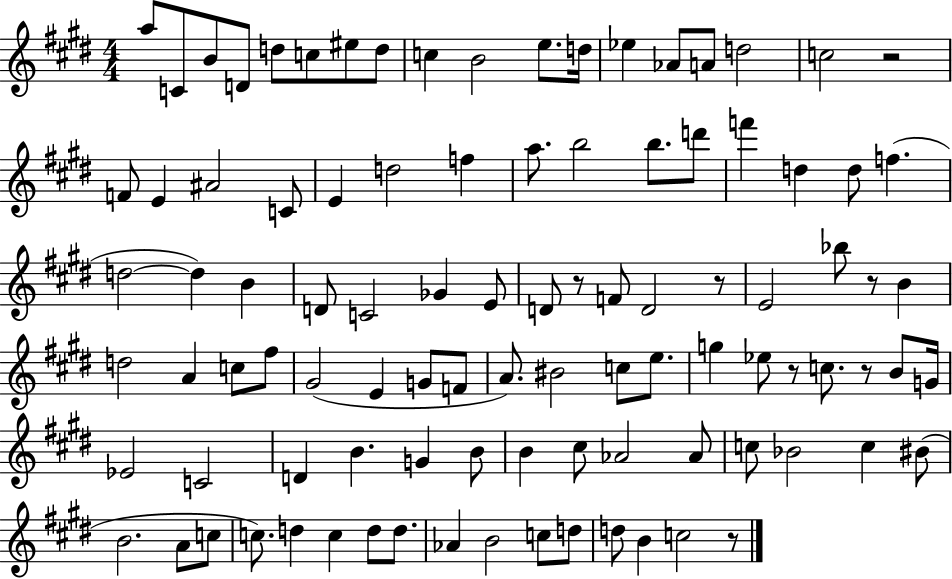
A5/e C4/e B4/e D4/e D5/e C5/e E#5/e D5/e C5/q B4/h E5/e. D5/s Eb5/q Ab4/e A4/e D5/h C5/h R/h F4/e E4/q A#4/h C4/e E4/q D5/h F5/q A5/e. B5/h B5/e. D6/e F6/q D5/q D5/e F5/q. D5/h D5/q B4/q D4/e C4/h Gb4/q E4/e D4/e R/e F4/e D4/h R/e E4/h Bb5/e R/e B4/q D5/h A4/q C5/e F#5/e G#4/h E4/q G4/e F4/e A4/e. B#4/h C5/e E5/e. G5/q Eb5/e R/e C5/e. R/e B4/e G4/s Eb4/h C4/h D4/q B4/q. G4/q B4/e B4/q C#5/e Ab4/h Ab4/e C5/e Bb4/h C5/q B#4/e B4/h. A4/e C5/e C5/e. D5/q C5/q D5/e D5/e. Ab4/q B4/h C5/e D5/e D5/e B4/q C5/h R/e